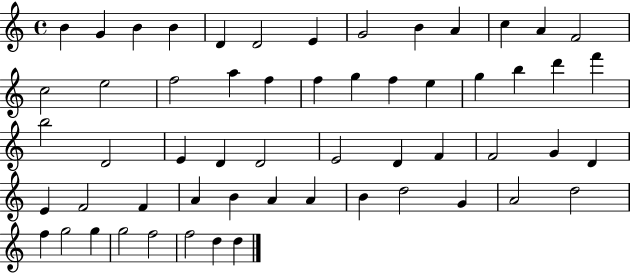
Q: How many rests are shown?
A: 0